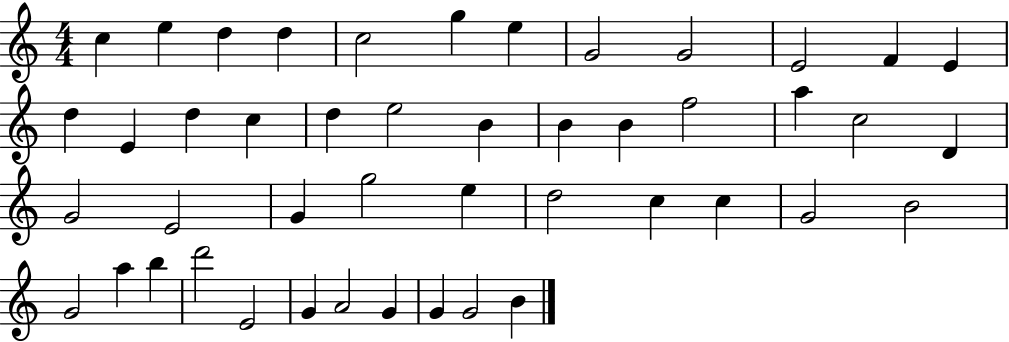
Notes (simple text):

C5/q E5/q D5/q D5/q C5/h G5/q E5/q G4/h G4/h E4/h F4/q E4/q D5/q E4/q D5/q C5/q D5/q E5/h B4/q B4/q B4/q F5/h A5/q C5/h D4/q G4/h E4/h G4/q G5/h E5/q D5/h C5/q C5/q G4/h B4/h G4/h A5/q B5/q D6/h E4/h G4/q A4/h G4/q G4/q G4/h B4/q